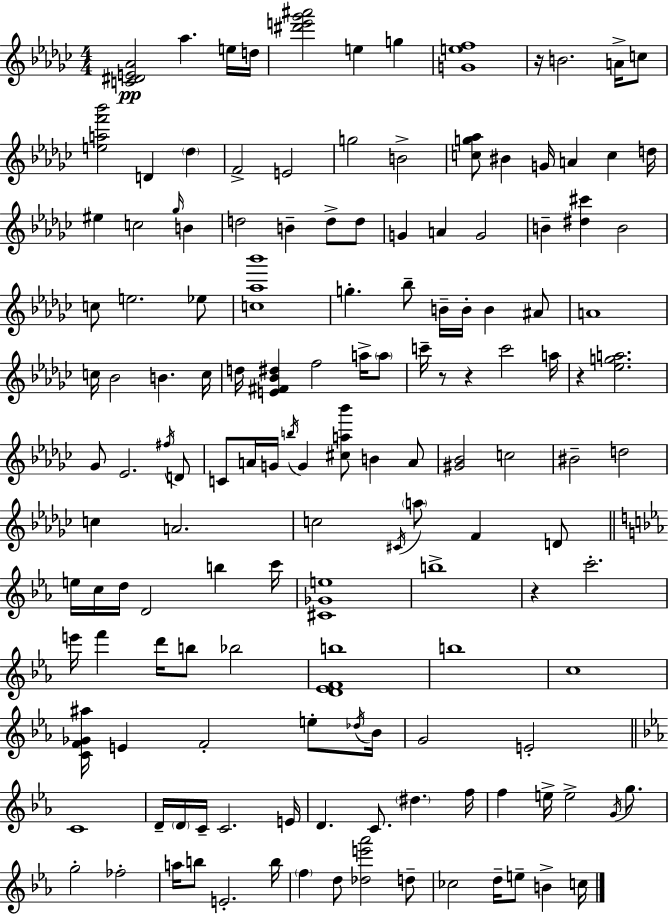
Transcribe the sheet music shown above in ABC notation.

X:1
T:
M:4/4
L:1/8
K:Ebm
!pp![=C^D=EA]4 a3 =e/2 =d/2 | [^d'=e'g'^a']4 =e2 =g2 | [=G=ef]8 | z/2 =B6 !accent!=A/2 =c |
[=e=af'b']4 =D2 _d2 | !accent!F4 =E4 | =g4 !accent!=B4 | [=c=ga] ^B2 =G/2 =A2 =c2 =d/2 |
^e2 =c4 {g/2} =B2 | =d4 !tenuto!=B2 !accent!=d =d | =G2 =A2 =G4 | !tenuto!=B2 [^d^c']2 =B4 |
=c =e6 _e | [=cab']8 | .=g3 !tenuto!b !tenuto!=B/2 .=B/2 =B2 ^A | =A8 |
=c/2 B4 =B3 =c/2 | =d/2 [=E^FB^d]2 =f4 !accent!=a/2 =a | !tenuto!=c'/2 z z2 =c'4 =a/2 | z2 [e=g=a]6 |
G E6 {/^f/2} =D | =C =A/2 =G/2 {/=b/2} =G2 [^c=a_b'] =B2 =A | [^GB]4 =c4 | !tenuto!^B4 =d4 |
=c2 =A6 | =c4 {/^C/2} =a F2 =D ||
K:Eb
=e/2 c/2 d/2 D4 =b2 c'/2 | [^C_G=e]8 | !accent!=b8 | z2 .c'6 |
=e'/2 f'2 d'/2 =b _b4 | [DEF=b]8 | =b8 | c8 |
[CF_G^a]/2 =E2 .F4 .=e {/_d/2} B/2 | G4 .=E4 ||
K:Eb
C8 | !tenuto!D/2 D/2 !tenuto!C/2 C6 =E/2 | D3 C3/2 ^d3 f/2 | f2 !accent!=e/2 !accent!=e4 {/G/2} g3/2 |
.g4 ._f4 | =a/2 =b .=E6 =b/2 | f2 d [_d=e'a']4 !tenuto!=d | _c4 !tenuto!d/2 !tenuto!=e !accent!=B2 =c/2 |]